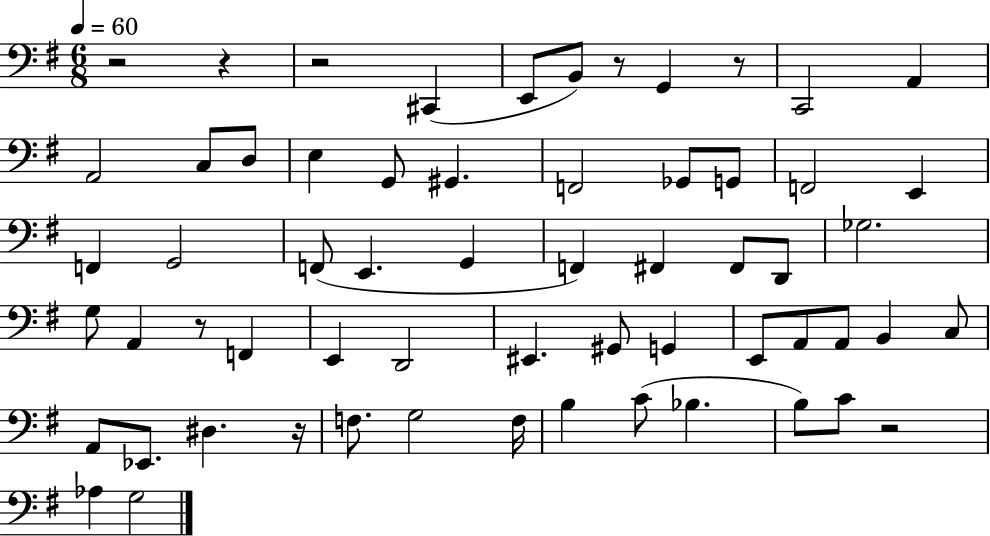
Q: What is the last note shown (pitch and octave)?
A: G3